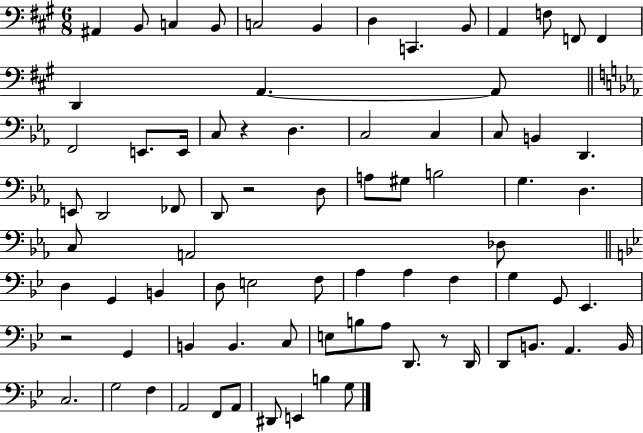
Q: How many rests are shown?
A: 4